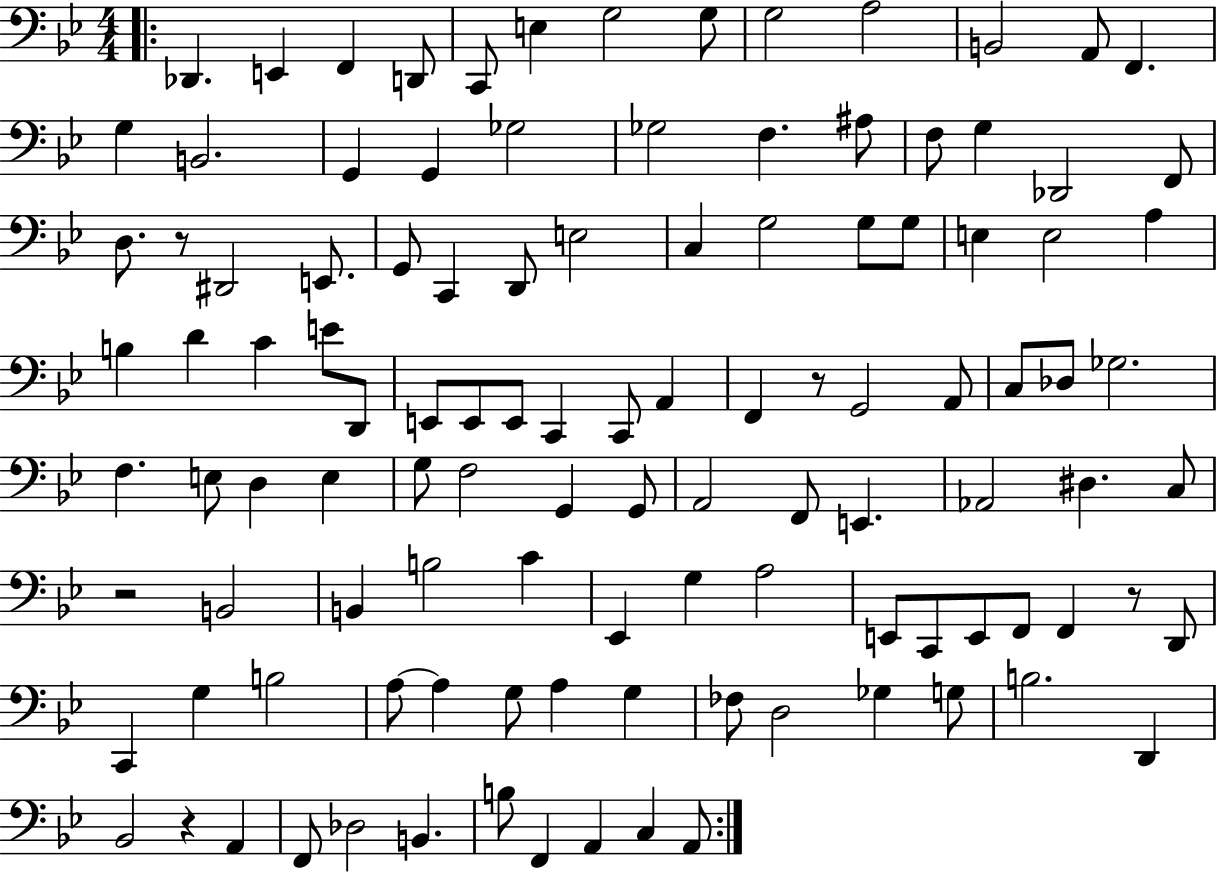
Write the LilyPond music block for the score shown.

{
  \clef bass
  \numericTimeSignature
  \time 4/4
  \key bes \major
  \repeat volta 2 { \bar ".|:" des,4. e,4 f,4 d,8 | c,8 e4 g2 g8 | g2 a2 | b,2 a,8 f,4. | \break g4 b,2. | g,4 g,4 ges2 | ges2 f4. ais8 | f8 g4 des,2 f,8 | \break d8. r8 dis,2 e,8. | g,8 c,4 d,8 e2 | c4 g2 g8 g8 | e4 e2 a4 | \break b4 d'4 c'4 e'8 d,8 | e,8 e,8 e,8 c,4 c,8 a,4 | f,4 r8 g,2 a,8 | c8 des8 ges2. | \break f4. e8 d4 e4 | g8 f2 g,4 g,8 | a,2 f,8 e,4. | aes,2 dis4. c8 | \break r2 b,2 | b,4 b2 c'4 | ees,4 g4 a2 | e,8 c,8 e,8 f,8 f,4 r8 d,8 | \break c,4 g4 b2 | a8~ a4 g8 a4 g4 | fes8 d2 ges4 g8 | b2. d,4 | \break bes,2 r4 a,4 | f,8 des2 b,4. | b8 f,4 a,4 c4 a,8 | }
}